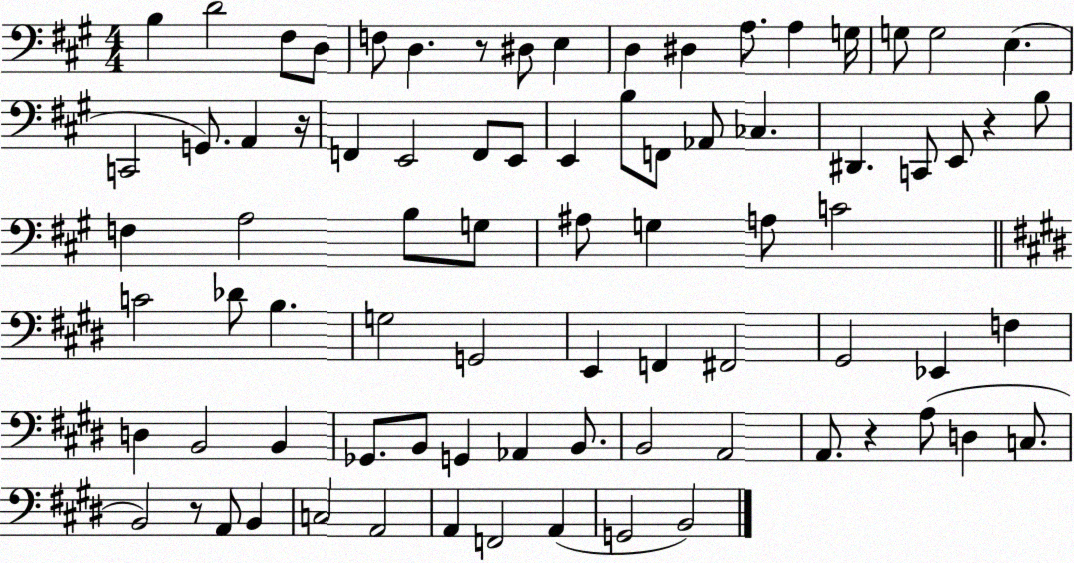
X:1
T:
M:4/4
L:1/8
K:A clef=bass
B,2 D4 F, D, | =F, D,3 z ^D, E,2 | D,2 ^D,2 A,3/2 A,2 =G,/2 | =G, =G,4 (E,3 |
=C,,4 =G,,3/2) A,,2 z/2 | =F,,2 E,,4 =F,, E,, | E,,2 B, =F,, _A,, _C,3 | ^D,,3 =C,, E,, z2 B, |
=F,2 A,4 B, =G, | ^A, =G,2 =A, =C4 ||
K:E clef=bass
=C4 _D B,3 | =G,4 =G,,4 | E,,2 =F,,2 ^F,,4 | G,,4 _E,,2 =F,2 |
=D,2 B,,4 B,,2 | _G,,3/2 B,, =G,,2 _A,,2 B,,3/2 | B,,4 A,,4 | A,,3/2 z2 (A, =D,2 =C,3/2 |
B,,4) z A,, B,,2 | =C,4 A,,4 | A,,2 =F,,4 (A,,2 | =G,,4 B,,4) |]